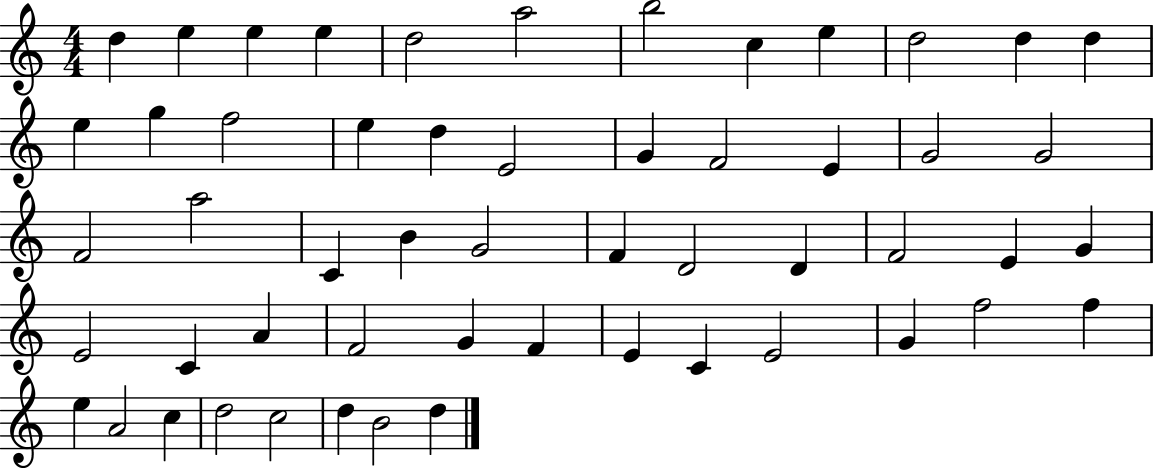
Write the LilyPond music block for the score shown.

{
  \clef treble
  \numericTimeSignature
  \time 4/4
  \key c \major
  d''4 e''4 e''4 e''4 | d''2 a''2 | b''2 c''4 e''4 | d''2 d''4 d''4 | \break e''4 g''4 f''2 | e''4 d''4 e'2 | g'4 f'2 e'4 | g'2 g'2 | \break f'2 a''2 | c'4 b'4 g'2 | f'4 d'2 d'4 | f'2 e'4 g'4 | \break e'2 c'4 a'4 | f'2 g'4 f'4 | e'4 c'4 e'2 | g'4 f''2 f''4 | \break e''4 a'2 c''4 | d''2 c''2 | d''4 b'2 d''4 | \bar "|."
}